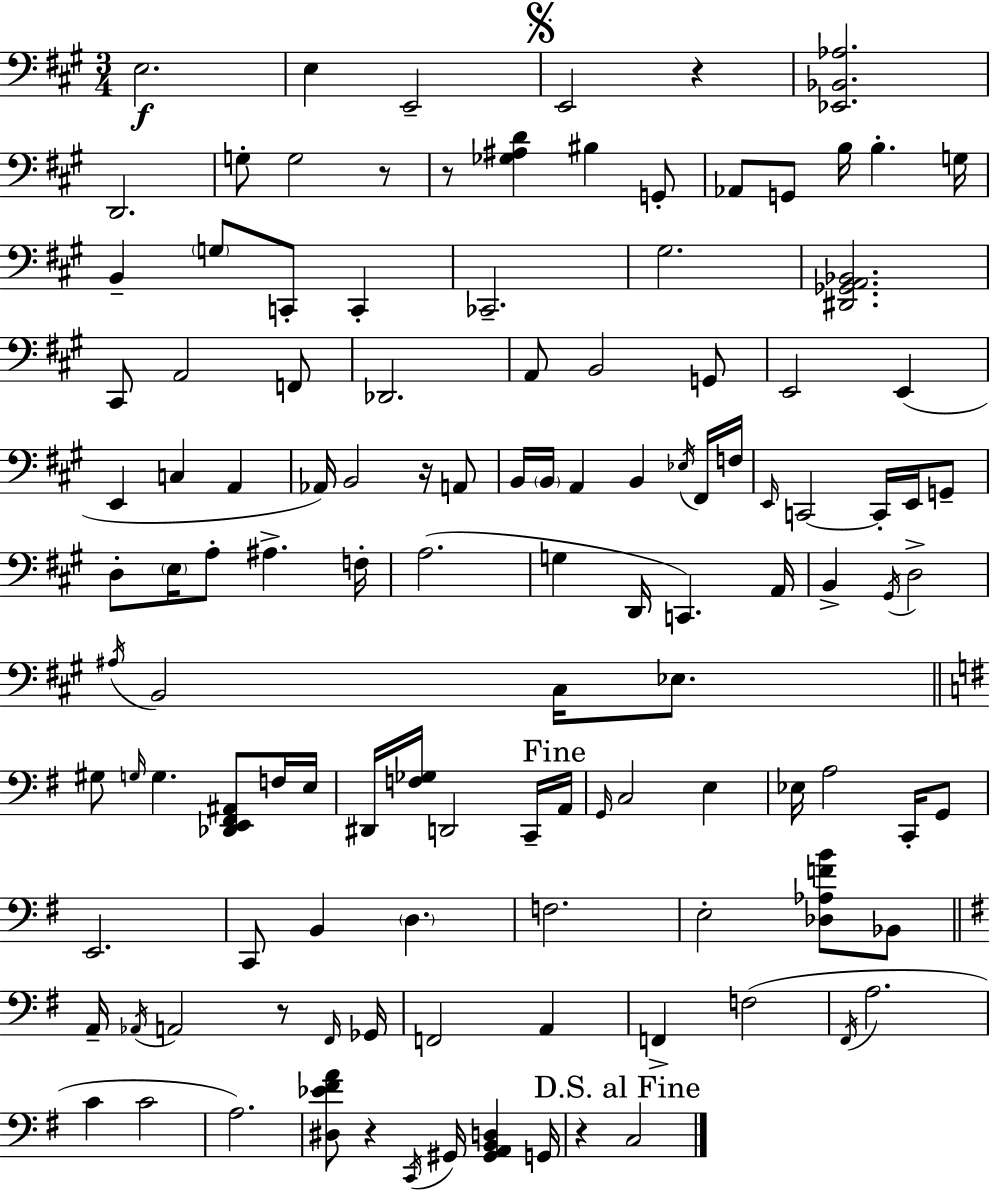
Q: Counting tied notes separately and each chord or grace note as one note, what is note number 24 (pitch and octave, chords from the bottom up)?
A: C#2